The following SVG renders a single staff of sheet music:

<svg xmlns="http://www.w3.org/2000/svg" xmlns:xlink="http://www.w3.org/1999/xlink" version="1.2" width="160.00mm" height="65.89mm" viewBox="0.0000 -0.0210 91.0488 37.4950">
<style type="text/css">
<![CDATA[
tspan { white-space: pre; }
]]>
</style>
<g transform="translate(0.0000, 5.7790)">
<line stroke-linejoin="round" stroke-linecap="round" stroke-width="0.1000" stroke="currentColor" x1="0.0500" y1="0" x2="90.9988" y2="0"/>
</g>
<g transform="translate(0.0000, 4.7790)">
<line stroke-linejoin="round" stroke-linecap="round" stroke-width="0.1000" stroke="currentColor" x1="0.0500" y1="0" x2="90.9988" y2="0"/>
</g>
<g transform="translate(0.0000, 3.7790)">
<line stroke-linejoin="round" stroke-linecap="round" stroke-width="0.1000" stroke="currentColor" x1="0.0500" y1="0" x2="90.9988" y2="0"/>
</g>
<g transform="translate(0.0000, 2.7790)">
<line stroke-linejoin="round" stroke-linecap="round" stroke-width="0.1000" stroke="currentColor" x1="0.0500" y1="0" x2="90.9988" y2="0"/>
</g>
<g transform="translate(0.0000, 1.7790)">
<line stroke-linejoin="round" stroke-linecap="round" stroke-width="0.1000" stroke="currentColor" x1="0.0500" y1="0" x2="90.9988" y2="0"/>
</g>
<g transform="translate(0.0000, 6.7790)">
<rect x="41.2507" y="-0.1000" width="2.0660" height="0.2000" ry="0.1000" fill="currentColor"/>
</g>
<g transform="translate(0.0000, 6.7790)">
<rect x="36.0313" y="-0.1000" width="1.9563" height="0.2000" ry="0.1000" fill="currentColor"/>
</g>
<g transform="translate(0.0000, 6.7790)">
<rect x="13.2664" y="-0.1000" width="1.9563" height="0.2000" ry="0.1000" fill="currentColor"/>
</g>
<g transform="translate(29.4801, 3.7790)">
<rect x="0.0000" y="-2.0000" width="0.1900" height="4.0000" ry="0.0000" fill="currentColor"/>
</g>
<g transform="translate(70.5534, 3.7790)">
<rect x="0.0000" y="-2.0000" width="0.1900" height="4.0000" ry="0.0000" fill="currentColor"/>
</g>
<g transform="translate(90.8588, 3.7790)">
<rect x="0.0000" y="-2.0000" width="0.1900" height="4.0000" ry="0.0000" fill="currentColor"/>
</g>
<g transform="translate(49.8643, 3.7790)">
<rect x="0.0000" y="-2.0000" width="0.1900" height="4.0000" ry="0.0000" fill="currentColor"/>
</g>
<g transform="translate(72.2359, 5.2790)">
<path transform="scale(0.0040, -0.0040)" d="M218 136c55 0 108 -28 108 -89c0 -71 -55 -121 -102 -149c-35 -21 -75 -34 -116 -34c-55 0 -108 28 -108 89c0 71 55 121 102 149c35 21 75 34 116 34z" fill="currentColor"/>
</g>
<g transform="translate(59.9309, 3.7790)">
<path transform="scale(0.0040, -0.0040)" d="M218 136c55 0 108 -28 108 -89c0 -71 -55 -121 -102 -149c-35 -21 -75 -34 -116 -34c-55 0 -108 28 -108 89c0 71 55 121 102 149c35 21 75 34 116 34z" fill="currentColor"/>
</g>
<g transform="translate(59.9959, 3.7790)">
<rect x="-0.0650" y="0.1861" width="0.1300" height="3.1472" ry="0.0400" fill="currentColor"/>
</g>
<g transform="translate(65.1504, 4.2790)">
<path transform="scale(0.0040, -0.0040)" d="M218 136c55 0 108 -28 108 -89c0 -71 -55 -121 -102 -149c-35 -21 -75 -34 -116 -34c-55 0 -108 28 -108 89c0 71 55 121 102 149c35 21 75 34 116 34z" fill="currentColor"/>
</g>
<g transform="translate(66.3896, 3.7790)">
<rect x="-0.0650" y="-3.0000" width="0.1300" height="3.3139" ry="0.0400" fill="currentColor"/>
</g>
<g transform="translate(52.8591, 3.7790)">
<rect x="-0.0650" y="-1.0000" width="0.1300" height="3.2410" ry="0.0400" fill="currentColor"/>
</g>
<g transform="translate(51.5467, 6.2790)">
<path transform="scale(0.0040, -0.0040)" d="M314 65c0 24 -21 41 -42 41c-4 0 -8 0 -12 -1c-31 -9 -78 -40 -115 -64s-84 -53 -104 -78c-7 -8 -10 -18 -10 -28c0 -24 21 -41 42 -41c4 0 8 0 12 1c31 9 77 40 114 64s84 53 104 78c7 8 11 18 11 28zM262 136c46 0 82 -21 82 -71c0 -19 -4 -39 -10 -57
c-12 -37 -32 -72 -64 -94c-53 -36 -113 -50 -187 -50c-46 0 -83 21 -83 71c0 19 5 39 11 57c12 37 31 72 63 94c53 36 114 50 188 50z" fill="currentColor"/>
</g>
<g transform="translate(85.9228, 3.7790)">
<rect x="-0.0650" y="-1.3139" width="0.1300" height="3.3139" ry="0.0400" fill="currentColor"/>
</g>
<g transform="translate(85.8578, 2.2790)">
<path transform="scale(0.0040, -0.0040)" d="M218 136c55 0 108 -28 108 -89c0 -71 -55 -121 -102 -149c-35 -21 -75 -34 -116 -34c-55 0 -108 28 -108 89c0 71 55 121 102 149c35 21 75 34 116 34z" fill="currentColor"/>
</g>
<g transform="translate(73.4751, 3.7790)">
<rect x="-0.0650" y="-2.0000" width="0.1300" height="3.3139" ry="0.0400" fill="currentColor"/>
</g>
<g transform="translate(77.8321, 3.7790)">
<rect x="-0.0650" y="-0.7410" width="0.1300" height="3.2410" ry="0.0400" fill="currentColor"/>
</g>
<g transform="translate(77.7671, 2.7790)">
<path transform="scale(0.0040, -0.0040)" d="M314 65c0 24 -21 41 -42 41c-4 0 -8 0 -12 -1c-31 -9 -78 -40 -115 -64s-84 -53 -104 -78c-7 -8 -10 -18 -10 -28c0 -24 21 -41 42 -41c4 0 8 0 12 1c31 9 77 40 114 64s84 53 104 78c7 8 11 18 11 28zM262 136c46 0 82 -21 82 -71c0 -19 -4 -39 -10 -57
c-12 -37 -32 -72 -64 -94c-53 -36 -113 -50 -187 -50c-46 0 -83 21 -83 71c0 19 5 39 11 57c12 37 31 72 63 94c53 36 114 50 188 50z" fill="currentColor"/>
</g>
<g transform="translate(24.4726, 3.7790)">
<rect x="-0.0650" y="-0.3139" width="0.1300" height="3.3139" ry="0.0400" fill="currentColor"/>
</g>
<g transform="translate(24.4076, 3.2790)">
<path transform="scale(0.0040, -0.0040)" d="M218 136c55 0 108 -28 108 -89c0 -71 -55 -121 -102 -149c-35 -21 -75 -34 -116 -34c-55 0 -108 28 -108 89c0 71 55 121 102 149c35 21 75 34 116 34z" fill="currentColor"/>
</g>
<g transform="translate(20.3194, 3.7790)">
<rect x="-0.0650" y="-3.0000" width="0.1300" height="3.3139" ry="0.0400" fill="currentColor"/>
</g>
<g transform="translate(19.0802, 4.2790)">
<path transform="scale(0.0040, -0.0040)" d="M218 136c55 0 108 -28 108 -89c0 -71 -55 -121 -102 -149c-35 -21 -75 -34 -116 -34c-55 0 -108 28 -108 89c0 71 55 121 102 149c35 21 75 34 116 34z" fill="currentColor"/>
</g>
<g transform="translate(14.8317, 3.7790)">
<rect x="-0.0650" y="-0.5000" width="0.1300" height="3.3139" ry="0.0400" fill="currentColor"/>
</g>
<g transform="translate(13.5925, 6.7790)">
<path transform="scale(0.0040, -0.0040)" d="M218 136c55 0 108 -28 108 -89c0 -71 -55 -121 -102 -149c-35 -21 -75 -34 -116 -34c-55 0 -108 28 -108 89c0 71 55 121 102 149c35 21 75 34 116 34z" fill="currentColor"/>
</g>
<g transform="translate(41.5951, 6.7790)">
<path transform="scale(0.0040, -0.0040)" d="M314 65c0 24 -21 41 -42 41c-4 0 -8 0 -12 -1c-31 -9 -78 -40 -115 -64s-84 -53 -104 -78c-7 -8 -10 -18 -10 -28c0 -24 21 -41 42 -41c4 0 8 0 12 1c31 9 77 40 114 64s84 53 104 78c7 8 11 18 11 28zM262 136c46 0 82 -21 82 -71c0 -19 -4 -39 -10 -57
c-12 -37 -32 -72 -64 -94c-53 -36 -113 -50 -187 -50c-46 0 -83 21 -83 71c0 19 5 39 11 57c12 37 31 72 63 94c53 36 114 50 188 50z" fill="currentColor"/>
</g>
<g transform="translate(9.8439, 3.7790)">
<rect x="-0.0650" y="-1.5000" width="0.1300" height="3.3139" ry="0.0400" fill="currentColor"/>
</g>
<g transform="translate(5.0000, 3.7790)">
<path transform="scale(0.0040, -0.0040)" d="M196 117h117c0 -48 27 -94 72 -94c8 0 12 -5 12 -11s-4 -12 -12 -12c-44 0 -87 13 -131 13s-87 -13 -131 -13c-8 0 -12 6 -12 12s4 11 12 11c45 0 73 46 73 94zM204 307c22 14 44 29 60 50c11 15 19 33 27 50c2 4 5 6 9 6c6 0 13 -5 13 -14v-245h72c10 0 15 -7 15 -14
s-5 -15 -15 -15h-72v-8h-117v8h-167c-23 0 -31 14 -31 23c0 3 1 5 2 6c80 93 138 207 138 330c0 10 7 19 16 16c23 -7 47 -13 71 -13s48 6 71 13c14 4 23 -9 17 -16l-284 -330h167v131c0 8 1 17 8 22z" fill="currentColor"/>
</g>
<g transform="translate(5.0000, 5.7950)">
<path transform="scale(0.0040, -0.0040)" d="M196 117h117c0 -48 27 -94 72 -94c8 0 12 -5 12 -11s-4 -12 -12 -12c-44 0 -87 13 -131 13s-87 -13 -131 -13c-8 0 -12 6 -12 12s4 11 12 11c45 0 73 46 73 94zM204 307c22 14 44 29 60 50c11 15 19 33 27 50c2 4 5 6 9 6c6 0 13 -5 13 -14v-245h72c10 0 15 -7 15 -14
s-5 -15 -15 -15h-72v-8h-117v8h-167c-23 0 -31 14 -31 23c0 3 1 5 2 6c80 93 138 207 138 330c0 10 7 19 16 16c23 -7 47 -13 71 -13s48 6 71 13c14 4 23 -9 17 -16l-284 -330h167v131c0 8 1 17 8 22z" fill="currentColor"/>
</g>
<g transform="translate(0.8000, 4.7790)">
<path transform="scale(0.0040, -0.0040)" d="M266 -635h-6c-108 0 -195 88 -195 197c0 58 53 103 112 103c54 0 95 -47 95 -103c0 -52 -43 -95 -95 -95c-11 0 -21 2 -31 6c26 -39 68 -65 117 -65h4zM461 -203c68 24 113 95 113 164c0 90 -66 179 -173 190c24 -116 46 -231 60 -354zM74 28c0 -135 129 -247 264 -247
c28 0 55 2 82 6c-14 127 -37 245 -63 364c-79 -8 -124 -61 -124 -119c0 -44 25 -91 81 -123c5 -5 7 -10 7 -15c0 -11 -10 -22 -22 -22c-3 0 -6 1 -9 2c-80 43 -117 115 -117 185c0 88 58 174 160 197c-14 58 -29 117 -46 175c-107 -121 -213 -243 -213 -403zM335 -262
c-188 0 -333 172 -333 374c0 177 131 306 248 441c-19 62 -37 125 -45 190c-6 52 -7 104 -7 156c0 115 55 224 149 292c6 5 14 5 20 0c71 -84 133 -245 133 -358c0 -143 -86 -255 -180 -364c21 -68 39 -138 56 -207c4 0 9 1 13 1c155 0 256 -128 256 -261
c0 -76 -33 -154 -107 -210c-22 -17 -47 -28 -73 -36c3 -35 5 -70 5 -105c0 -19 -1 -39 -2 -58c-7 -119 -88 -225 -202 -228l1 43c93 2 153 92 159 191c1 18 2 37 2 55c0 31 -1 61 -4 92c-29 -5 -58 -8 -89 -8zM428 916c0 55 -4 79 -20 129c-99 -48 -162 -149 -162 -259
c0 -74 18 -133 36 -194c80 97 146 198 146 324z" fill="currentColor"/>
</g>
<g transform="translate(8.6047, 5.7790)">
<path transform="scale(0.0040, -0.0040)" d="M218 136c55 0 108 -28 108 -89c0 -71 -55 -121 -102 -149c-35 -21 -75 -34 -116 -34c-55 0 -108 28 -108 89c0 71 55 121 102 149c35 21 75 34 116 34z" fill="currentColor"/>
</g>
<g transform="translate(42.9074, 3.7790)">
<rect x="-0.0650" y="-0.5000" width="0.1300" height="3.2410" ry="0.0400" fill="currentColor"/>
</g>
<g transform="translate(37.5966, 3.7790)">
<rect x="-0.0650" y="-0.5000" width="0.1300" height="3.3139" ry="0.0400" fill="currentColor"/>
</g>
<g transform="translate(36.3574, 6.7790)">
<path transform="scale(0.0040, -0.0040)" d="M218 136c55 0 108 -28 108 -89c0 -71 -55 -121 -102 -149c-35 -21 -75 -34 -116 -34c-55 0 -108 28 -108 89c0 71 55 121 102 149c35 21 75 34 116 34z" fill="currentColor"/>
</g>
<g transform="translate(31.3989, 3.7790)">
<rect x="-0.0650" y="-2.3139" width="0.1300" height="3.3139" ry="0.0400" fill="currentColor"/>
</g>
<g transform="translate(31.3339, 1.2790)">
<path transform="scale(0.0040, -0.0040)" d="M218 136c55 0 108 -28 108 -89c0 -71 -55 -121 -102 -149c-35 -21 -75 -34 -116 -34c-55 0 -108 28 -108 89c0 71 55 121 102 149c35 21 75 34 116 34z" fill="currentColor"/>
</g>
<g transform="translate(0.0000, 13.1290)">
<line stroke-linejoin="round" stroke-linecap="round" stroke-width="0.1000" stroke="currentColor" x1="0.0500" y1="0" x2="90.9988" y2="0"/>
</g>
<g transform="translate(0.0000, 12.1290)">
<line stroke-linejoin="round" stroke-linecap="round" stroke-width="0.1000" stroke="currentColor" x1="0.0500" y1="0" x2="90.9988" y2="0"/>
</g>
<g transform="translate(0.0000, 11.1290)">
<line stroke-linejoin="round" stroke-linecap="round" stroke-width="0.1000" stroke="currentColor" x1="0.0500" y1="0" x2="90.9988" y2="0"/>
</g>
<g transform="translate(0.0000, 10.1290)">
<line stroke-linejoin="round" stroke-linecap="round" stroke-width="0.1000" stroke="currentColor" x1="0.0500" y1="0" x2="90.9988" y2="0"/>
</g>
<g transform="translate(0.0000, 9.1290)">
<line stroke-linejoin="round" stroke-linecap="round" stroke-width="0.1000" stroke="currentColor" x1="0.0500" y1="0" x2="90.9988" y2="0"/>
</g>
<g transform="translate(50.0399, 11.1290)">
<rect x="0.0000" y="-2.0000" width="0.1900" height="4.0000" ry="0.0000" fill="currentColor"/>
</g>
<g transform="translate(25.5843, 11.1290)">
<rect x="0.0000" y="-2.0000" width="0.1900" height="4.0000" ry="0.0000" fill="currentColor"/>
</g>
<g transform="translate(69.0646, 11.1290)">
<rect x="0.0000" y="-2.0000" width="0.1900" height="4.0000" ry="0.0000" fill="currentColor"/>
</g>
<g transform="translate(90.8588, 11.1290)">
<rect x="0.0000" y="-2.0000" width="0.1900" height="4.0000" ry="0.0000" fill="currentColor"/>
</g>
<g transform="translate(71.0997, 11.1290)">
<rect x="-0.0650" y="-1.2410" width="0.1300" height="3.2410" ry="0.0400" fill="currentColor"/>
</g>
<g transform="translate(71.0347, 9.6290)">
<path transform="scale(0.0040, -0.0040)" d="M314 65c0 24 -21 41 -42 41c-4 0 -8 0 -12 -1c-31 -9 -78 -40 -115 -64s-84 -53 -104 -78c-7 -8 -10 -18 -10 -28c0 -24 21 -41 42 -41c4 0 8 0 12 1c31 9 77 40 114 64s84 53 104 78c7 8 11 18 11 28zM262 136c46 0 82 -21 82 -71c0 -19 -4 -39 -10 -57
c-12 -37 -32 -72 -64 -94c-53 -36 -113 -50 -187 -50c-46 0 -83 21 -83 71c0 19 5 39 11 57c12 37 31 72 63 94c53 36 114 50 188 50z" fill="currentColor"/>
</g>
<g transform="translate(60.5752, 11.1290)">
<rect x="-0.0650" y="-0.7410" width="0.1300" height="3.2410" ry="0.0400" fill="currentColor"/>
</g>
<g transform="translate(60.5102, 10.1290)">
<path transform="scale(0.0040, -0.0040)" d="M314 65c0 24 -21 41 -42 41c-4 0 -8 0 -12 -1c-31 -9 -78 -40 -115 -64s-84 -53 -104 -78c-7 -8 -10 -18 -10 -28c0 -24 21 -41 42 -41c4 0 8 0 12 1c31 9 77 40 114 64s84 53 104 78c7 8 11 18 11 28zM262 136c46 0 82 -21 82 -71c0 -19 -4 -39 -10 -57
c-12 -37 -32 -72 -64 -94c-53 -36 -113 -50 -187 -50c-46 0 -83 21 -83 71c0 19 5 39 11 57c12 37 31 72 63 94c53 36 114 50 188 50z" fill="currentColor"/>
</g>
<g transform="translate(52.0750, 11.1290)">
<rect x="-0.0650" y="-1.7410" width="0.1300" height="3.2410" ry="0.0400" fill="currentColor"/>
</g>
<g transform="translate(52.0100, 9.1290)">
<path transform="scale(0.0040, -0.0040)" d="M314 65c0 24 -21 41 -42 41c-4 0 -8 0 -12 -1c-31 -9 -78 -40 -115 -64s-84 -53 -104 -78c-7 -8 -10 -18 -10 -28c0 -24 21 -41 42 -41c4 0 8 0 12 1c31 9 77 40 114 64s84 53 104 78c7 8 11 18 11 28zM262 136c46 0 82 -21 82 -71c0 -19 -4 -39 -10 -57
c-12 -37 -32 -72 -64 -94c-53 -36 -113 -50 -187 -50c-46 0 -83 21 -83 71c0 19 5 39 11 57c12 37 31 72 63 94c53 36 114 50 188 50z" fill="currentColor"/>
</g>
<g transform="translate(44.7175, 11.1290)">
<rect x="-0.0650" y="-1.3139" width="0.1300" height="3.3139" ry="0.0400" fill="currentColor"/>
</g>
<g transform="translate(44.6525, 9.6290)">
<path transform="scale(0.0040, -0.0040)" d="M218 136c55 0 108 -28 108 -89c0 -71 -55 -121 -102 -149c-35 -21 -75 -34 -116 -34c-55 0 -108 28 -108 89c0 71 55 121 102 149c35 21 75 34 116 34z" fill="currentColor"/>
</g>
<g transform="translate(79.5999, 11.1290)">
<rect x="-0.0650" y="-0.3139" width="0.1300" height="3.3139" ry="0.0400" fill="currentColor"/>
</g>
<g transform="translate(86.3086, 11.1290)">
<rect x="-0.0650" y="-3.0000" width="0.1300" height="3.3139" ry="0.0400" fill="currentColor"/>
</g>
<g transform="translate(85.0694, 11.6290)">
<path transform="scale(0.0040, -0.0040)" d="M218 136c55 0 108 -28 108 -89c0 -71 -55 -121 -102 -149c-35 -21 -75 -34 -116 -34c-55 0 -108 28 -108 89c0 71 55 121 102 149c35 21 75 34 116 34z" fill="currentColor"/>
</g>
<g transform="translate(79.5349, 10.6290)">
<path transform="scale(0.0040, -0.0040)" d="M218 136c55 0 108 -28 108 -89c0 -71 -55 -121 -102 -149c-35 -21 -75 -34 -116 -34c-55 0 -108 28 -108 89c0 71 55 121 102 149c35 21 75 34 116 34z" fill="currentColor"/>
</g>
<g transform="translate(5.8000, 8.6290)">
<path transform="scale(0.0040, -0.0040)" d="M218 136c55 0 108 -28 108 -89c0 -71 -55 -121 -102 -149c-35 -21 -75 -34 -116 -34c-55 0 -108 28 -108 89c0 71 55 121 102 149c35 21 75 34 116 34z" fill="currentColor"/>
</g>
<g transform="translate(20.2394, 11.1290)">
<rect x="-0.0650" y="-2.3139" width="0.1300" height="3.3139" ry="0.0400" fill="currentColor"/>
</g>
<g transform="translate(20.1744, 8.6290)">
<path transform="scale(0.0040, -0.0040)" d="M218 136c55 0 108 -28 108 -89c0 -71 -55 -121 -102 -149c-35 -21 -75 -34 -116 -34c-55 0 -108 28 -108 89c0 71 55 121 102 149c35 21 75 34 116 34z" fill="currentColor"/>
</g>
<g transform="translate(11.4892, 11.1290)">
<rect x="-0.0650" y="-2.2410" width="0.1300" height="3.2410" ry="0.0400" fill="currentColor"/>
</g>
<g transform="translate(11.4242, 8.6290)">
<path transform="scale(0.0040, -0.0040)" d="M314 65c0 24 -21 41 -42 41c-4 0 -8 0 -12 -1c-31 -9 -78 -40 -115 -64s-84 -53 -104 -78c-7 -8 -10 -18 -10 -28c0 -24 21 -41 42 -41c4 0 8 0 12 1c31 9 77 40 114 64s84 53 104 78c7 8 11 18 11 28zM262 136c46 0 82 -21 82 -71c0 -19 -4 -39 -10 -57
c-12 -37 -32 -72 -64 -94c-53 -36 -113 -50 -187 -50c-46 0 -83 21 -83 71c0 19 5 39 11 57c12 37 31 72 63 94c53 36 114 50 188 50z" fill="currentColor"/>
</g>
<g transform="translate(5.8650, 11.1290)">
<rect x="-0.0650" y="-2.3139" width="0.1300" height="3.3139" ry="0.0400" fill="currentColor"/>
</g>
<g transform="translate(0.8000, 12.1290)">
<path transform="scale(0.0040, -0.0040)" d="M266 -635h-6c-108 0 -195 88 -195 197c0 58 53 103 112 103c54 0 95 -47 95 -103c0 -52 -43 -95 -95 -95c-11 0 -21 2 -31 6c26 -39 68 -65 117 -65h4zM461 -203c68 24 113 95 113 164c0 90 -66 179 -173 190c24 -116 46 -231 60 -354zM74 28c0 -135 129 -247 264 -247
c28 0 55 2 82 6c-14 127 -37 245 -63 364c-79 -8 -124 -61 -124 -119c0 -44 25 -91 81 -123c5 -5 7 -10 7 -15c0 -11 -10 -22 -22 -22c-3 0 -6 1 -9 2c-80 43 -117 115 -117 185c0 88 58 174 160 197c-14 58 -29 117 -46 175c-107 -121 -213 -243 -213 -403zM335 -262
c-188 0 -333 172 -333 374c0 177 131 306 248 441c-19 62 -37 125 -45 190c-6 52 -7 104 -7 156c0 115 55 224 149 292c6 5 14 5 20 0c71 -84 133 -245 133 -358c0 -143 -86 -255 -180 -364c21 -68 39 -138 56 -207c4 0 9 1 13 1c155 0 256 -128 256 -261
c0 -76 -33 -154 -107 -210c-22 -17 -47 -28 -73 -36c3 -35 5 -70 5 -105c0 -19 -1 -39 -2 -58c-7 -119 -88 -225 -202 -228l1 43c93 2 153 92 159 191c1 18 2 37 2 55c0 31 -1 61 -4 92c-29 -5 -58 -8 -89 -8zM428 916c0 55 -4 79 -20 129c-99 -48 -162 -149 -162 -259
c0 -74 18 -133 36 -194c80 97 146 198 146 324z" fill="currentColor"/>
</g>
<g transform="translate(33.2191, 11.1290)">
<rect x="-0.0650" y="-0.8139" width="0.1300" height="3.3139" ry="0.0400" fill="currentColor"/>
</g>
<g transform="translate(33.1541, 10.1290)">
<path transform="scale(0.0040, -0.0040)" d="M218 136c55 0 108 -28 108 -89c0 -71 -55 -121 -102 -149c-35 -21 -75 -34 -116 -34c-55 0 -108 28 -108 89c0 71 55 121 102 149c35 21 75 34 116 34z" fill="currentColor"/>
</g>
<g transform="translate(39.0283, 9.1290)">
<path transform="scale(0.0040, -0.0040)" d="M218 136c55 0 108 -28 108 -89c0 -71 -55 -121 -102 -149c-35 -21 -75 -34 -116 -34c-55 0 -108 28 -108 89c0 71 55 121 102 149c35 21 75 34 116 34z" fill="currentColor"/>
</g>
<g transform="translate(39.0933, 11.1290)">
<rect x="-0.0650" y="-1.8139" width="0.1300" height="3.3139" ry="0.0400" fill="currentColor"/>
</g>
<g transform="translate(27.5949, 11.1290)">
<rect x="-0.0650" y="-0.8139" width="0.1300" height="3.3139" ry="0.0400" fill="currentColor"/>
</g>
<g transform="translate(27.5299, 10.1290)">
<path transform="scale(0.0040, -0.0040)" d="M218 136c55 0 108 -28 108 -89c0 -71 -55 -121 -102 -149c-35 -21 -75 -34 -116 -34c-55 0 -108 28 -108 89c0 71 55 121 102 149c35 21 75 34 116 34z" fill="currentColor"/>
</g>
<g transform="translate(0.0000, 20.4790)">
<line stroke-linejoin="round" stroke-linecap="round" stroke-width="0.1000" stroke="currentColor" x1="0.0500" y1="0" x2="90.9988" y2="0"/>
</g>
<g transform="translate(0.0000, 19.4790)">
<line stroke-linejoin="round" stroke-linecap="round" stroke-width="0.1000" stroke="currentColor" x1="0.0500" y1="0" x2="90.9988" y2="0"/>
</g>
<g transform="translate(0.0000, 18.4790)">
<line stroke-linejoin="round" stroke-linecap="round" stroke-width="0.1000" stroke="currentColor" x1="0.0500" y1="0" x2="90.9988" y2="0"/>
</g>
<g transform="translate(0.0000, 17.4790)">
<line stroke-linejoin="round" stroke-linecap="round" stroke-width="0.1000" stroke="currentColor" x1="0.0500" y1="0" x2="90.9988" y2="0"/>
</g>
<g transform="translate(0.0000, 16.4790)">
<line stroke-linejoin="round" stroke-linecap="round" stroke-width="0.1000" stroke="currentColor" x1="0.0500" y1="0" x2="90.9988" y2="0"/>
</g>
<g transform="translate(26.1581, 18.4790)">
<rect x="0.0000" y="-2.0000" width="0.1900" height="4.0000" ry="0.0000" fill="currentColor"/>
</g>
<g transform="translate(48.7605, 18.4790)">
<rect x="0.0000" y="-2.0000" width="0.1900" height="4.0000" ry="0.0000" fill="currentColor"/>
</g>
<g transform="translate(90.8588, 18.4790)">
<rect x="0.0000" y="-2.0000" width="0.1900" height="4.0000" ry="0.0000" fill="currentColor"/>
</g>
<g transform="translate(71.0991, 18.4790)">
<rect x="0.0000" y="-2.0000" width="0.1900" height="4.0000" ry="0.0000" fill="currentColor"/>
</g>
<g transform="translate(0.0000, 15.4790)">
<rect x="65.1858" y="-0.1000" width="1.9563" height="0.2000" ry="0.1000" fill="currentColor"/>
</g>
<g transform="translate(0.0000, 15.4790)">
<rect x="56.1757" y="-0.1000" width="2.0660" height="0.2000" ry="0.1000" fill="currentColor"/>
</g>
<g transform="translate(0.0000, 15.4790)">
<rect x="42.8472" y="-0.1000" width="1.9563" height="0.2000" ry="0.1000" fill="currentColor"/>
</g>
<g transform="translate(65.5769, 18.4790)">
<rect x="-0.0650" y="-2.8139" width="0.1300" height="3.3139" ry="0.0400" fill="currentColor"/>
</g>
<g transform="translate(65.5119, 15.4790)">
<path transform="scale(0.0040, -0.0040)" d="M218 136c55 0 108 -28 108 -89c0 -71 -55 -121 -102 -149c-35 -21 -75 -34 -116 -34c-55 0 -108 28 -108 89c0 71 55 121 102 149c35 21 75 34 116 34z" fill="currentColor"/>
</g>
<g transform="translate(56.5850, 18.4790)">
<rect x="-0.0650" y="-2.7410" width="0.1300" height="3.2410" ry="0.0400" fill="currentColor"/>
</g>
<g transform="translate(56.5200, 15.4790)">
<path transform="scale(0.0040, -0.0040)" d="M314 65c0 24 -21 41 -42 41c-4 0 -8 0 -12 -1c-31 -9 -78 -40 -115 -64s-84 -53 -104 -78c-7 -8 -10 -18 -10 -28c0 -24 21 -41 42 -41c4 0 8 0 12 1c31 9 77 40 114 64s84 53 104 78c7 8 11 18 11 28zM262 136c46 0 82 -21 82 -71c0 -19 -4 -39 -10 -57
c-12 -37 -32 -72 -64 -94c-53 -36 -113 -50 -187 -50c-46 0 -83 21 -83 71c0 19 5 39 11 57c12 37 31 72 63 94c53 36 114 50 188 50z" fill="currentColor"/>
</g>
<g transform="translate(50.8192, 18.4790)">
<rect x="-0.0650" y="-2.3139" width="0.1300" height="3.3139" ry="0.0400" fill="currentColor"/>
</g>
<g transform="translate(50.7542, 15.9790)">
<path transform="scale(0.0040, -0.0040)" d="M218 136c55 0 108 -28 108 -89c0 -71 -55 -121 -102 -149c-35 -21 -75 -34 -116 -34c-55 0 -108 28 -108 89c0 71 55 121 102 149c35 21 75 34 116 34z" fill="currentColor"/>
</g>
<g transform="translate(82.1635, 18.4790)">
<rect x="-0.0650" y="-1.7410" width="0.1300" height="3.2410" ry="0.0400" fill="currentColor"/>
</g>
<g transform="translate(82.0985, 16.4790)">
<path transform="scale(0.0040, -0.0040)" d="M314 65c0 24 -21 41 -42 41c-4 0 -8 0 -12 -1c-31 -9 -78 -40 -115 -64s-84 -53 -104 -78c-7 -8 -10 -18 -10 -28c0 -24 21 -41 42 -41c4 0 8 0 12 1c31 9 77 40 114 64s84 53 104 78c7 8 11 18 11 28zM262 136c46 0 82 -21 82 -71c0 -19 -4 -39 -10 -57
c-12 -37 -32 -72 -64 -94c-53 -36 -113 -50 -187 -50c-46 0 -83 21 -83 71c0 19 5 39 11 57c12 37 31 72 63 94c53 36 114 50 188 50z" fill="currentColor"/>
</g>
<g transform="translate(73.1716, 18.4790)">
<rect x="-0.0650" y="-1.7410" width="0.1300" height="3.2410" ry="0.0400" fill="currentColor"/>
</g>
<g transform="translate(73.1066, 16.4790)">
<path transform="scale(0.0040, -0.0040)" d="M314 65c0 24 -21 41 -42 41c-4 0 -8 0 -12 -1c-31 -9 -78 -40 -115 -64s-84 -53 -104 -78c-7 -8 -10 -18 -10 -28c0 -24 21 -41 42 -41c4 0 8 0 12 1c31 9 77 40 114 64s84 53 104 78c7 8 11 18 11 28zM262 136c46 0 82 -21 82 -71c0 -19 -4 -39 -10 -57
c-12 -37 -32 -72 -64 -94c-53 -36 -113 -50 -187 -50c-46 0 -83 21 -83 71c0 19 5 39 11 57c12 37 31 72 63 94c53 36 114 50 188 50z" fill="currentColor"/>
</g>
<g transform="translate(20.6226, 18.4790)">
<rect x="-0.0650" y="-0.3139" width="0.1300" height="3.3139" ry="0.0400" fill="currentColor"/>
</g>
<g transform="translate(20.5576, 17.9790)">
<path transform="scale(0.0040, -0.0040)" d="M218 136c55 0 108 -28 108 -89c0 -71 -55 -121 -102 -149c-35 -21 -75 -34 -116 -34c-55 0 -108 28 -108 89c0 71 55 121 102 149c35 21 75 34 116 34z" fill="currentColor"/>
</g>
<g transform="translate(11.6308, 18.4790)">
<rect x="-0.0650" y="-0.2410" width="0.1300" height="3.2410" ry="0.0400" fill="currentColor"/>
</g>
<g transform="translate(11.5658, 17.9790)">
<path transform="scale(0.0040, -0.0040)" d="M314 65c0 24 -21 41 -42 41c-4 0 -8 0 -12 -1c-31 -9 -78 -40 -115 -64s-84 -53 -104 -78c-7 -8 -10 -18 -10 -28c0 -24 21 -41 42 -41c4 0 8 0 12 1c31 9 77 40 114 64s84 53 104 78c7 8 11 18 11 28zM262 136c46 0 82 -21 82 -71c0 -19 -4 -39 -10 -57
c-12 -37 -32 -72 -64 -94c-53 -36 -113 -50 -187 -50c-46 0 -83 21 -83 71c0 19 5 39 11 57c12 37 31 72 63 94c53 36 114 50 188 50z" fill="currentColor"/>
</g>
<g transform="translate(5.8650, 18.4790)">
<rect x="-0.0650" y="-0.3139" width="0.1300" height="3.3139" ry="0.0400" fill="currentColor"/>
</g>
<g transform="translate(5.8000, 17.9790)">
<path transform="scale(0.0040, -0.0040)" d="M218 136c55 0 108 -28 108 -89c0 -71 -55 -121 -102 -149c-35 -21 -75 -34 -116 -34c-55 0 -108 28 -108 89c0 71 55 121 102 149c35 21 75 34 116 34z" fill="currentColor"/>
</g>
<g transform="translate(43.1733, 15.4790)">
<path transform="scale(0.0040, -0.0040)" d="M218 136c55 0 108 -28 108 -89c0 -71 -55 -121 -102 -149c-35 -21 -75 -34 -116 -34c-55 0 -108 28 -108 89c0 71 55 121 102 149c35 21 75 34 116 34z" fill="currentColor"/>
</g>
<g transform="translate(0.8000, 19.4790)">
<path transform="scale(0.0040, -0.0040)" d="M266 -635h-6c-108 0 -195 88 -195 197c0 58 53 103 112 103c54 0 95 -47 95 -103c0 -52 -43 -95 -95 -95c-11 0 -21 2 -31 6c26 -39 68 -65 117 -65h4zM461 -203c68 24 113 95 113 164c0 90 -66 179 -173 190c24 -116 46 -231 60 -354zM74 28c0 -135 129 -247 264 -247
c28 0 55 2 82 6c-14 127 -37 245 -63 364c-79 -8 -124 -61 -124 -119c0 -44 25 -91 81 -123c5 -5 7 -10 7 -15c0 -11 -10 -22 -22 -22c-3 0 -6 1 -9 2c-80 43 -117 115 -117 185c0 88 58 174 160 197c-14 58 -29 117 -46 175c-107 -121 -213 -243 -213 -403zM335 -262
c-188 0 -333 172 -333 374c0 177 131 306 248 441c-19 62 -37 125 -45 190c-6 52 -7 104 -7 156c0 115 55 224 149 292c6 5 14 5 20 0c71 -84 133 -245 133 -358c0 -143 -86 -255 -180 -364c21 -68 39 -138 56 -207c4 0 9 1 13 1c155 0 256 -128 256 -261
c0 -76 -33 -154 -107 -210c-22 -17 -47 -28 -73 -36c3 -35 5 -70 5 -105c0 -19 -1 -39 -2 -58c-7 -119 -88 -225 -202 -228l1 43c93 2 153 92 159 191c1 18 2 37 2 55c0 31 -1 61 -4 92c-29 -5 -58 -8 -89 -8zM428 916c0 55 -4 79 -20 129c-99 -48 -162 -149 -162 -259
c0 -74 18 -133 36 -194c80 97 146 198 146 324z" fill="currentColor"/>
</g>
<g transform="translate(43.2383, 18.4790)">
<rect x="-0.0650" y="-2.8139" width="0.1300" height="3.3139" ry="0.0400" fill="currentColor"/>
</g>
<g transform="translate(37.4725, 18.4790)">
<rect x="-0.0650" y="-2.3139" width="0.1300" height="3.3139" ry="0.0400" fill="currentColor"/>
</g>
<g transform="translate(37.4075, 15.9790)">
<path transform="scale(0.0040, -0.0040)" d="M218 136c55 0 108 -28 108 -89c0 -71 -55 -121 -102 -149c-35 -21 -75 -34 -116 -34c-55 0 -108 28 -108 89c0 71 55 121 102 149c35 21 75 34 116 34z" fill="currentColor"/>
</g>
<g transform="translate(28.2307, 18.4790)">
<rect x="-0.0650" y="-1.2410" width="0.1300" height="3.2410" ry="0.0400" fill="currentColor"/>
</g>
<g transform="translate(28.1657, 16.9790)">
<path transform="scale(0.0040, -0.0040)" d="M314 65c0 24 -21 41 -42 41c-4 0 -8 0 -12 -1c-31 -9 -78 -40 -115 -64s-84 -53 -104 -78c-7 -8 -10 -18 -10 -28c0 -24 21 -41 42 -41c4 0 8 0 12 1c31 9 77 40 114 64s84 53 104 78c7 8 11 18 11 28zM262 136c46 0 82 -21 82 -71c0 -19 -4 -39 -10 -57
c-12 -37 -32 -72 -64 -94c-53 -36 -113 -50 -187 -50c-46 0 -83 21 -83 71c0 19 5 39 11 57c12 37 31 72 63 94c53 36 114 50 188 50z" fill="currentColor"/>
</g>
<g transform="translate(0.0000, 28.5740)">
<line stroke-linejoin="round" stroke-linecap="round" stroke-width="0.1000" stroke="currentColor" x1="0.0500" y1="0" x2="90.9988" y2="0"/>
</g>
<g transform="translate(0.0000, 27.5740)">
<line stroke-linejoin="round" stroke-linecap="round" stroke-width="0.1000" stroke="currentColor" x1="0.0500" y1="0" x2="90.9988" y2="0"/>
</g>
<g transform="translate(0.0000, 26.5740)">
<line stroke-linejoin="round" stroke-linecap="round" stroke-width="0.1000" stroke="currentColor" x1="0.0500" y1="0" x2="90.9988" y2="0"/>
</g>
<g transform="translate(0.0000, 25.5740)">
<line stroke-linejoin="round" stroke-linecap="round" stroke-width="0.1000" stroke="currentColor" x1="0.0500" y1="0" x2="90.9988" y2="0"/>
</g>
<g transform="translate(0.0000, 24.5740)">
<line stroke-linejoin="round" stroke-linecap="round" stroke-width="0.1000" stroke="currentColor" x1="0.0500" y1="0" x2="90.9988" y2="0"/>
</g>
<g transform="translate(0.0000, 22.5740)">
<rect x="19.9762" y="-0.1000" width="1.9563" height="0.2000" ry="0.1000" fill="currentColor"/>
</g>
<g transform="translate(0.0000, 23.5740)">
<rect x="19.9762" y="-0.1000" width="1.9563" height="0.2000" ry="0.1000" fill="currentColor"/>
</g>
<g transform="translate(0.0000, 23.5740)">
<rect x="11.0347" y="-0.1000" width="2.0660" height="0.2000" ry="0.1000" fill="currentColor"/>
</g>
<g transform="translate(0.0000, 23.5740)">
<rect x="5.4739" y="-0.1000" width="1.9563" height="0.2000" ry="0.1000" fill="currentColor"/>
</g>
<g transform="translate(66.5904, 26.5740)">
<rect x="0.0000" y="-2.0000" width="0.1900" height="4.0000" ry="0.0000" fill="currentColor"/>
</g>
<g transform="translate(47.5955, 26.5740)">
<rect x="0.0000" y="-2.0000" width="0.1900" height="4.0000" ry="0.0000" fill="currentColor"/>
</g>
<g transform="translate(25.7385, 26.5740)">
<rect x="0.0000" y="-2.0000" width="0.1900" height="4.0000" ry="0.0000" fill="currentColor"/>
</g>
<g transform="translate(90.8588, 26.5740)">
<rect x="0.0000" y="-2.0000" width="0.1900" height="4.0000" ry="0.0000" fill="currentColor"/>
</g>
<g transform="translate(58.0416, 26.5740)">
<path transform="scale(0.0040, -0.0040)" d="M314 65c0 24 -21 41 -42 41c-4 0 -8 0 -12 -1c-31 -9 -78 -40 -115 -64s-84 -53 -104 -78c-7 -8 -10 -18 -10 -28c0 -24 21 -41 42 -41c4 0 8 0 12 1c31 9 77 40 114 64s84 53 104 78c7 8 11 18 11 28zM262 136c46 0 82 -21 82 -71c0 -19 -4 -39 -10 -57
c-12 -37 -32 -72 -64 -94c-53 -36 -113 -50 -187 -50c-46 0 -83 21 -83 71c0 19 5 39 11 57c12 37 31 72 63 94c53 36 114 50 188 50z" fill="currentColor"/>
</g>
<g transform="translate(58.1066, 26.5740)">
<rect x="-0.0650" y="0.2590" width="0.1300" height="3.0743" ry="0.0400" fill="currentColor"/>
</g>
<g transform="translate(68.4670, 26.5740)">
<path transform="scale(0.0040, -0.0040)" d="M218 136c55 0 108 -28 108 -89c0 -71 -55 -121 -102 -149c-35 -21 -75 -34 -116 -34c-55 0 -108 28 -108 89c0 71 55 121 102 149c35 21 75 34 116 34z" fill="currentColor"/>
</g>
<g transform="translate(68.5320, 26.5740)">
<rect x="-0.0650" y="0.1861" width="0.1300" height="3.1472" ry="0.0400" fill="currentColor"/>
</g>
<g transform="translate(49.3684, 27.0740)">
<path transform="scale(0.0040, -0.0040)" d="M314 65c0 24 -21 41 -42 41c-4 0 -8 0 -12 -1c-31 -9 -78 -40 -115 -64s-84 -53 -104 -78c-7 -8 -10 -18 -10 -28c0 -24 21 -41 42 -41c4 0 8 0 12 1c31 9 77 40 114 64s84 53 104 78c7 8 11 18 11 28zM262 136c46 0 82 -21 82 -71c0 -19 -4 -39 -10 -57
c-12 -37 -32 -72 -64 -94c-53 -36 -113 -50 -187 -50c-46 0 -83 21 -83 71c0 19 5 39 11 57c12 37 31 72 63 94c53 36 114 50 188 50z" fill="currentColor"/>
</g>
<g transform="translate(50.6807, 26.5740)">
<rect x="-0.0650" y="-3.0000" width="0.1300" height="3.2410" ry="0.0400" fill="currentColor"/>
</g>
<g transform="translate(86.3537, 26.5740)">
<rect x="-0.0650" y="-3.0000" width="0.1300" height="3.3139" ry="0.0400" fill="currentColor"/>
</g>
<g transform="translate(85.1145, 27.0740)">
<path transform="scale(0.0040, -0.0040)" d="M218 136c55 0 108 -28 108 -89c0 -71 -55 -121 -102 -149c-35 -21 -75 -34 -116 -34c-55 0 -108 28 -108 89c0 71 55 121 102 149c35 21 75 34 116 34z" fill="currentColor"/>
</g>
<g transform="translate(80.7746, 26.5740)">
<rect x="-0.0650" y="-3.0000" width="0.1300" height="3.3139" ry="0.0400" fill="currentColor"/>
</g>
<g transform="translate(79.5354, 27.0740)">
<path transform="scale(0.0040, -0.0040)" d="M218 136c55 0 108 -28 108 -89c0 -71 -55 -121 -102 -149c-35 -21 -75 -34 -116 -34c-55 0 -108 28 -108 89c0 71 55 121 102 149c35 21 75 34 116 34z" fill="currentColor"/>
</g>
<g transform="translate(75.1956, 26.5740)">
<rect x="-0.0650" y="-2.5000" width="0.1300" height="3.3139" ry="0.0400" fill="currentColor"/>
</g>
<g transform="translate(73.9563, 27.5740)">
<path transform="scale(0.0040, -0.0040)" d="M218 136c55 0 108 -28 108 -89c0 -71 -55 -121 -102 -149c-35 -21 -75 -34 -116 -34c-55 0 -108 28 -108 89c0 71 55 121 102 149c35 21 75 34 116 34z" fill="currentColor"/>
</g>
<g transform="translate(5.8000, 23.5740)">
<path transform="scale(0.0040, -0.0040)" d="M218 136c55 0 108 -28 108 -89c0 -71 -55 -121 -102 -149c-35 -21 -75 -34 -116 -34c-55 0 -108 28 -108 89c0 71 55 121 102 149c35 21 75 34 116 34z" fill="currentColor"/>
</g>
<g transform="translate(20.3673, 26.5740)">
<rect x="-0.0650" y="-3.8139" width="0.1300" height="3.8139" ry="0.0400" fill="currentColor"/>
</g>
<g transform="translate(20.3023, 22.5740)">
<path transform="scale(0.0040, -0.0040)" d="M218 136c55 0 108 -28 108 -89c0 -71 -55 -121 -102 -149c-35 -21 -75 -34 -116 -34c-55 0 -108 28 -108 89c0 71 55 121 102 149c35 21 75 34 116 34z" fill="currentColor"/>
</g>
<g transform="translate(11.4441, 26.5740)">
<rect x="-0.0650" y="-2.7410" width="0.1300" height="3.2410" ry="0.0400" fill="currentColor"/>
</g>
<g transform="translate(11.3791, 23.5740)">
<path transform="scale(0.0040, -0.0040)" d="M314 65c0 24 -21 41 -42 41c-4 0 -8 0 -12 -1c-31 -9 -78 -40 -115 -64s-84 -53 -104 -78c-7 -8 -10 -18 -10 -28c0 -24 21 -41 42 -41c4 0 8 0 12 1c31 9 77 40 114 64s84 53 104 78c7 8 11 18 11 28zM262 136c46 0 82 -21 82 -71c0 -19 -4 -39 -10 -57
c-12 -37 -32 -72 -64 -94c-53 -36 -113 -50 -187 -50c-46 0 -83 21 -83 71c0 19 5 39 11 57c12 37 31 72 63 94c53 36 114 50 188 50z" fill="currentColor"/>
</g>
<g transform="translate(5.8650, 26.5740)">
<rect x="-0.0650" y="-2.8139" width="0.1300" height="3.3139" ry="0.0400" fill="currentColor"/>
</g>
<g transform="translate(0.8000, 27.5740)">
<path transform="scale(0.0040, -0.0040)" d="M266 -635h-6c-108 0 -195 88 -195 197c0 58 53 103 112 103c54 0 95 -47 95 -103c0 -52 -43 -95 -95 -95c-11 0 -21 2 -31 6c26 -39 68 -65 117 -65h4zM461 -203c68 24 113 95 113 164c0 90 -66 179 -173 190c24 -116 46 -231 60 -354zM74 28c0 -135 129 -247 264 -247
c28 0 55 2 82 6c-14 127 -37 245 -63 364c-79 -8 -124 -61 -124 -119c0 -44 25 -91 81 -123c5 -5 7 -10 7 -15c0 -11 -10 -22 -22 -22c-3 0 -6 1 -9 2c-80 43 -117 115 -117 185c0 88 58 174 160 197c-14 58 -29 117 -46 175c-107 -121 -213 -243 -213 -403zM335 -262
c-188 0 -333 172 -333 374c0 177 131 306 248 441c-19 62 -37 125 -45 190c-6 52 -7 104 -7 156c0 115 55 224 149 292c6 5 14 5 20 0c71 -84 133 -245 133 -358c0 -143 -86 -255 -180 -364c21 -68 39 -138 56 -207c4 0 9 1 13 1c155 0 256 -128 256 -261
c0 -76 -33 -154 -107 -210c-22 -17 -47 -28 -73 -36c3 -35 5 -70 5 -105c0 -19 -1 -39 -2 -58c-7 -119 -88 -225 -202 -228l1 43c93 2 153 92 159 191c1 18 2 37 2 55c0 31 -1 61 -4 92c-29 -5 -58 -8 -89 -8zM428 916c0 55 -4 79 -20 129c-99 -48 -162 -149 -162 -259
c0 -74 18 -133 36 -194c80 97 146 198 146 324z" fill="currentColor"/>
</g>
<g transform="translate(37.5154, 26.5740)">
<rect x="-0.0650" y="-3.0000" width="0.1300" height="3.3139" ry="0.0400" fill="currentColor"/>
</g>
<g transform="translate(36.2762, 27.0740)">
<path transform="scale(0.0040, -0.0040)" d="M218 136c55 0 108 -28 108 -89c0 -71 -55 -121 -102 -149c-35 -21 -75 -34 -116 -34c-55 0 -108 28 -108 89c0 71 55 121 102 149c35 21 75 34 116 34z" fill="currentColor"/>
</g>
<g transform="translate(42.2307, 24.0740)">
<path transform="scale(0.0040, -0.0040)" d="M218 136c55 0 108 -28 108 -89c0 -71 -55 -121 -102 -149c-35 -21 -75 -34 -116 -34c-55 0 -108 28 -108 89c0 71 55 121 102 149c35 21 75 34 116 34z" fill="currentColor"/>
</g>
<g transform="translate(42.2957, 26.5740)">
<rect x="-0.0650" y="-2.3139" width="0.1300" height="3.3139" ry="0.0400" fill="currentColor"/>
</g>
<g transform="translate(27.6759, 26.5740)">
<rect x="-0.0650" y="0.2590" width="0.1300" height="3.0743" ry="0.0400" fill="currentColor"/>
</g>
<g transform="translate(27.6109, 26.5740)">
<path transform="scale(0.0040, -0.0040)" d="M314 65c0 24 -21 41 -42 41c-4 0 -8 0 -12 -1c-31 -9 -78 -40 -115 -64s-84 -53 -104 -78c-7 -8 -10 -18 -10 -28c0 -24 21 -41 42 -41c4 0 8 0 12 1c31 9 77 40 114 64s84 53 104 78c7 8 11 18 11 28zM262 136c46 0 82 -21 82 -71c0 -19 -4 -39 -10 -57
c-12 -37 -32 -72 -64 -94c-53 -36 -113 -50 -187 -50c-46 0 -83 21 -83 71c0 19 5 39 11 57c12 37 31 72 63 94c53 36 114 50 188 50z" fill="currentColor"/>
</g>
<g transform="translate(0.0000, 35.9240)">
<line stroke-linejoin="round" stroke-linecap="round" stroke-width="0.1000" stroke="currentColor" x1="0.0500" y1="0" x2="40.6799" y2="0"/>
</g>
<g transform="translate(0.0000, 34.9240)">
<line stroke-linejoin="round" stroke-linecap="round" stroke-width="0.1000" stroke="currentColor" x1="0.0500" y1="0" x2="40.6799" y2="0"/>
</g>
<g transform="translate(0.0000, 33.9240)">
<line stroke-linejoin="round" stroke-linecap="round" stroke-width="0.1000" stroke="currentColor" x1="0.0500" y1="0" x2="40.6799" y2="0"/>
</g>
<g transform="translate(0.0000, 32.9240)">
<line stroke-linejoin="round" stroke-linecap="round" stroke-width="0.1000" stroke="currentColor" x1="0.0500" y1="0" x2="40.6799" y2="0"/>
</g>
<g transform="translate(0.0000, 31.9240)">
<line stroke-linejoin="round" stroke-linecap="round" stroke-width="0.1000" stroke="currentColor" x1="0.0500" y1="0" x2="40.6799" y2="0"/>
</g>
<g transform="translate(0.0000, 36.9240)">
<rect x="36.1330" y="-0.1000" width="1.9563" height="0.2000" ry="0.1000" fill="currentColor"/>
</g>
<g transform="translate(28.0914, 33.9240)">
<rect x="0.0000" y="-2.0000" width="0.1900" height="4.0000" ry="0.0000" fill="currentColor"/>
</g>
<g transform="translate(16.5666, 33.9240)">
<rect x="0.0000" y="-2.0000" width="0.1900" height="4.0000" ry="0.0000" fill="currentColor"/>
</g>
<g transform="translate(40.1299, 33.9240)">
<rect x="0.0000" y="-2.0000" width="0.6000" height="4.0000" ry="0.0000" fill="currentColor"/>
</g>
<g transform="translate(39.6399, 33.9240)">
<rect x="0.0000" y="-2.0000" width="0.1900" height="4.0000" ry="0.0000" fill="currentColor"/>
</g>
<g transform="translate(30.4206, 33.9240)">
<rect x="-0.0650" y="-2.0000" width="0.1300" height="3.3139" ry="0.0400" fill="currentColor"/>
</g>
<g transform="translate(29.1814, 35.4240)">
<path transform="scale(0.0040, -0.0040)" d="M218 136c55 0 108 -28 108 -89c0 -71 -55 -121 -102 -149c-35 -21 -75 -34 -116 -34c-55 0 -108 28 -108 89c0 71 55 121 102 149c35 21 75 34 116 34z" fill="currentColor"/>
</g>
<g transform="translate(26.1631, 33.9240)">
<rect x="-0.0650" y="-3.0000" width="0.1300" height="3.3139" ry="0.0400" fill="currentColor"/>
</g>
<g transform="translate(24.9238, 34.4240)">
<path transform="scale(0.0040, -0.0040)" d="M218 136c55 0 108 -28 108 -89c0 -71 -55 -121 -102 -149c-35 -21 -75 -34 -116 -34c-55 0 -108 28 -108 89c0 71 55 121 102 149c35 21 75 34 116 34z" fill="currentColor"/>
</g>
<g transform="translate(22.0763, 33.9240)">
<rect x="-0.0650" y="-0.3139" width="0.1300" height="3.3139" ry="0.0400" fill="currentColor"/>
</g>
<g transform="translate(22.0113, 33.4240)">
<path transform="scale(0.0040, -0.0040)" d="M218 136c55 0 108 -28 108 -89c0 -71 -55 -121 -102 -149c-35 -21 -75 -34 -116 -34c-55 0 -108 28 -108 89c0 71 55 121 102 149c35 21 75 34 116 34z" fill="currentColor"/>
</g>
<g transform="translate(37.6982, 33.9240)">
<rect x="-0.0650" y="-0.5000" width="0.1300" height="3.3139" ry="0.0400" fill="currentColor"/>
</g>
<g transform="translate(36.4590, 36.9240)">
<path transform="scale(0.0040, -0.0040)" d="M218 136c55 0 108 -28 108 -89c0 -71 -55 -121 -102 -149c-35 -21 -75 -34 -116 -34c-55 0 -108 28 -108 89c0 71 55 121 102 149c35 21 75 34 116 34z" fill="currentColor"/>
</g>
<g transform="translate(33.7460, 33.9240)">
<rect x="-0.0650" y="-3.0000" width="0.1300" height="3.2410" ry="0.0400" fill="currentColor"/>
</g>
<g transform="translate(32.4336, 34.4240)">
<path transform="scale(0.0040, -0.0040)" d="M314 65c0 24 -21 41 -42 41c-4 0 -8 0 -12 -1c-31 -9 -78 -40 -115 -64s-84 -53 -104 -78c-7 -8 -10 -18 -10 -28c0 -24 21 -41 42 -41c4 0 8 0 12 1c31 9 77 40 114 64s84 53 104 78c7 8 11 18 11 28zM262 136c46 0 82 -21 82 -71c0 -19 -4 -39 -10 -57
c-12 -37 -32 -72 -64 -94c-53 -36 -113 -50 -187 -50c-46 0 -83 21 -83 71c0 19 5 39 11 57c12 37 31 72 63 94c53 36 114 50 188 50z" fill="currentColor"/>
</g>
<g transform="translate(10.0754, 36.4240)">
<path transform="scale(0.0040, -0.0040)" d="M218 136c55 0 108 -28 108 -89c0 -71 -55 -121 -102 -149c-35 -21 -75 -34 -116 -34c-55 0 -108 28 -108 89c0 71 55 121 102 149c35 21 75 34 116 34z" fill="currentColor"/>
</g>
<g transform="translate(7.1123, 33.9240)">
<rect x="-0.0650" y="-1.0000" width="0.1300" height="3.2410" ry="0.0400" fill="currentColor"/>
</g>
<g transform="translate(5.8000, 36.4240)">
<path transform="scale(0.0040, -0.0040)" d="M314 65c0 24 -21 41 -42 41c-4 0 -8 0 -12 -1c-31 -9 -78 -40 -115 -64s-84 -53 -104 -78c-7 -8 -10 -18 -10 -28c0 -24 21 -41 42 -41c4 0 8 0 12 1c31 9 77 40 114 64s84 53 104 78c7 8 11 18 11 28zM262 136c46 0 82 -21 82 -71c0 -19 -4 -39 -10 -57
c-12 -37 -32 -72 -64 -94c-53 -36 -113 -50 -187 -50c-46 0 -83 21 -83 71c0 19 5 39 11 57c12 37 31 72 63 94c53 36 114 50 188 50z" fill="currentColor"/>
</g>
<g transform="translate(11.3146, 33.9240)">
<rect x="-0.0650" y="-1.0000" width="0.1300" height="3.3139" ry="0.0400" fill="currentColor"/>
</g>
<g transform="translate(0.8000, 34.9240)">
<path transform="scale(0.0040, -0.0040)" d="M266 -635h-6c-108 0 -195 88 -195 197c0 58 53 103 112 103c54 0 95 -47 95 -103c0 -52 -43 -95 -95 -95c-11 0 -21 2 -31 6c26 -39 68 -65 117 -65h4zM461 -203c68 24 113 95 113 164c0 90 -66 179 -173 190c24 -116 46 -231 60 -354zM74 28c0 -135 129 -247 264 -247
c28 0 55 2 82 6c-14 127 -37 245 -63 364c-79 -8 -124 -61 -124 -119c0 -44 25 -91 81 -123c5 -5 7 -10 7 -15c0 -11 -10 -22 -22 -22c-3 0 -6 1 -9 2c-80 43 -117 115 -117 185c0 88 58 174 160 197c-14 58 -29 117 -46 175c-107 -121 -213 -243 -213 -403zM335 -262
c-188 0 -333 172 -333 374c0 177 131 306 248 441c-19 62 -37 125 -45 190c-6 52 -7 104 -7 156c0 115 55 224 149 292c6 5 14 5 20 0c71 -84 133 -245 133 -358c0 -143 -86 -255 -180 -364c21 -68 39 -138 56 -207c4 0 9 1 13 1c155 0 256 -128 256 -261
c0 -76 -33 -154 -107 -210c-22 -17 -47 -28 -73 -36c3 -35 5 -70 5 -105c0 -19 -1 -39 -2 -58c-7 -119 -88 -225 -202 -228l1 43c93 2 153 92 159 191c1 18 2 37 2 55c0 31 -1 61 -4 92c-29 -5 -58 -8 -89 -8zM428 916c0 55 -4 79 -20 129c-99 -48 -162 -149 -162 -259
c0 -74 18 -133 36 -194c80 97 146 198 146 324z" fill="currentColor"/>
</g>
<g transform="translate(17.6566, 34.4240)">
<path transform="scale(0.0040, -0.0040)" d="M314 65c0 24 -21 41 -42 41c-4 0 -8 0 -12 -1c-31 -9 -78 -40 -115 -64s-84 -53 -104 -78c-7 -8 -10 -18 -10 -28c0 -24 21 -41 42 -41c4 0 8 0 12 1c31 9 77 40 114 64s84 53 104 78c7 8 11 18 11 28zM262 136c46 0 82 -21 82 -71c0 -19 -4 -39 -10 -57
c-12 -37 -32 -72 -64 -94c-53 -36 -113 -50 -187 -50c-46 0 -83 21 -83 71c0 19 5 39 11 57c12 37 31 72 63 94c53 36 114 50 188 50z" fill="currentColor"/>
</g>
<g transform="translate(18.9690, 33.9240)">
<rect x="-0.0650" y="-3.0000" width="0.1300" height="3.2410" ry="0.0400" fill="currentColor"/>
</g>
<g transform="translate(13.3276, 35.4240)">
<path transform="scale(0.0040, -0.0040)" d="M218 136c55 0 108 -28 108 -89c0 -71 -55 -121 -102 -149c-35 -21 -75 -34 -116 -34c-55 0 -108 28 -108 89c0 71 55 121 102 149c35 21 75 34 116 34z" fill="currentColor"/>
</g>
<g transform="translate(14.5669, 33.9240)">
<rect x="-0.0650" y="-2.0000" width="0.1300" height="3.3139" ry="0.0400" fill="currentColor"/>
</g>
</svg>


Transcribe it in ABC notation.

X:1
T:
M:4/4
L:1/8
K:C
E2 C2 A2 c2 | g2 C2 C4 | D4 B2 A2 | F2 d4 e2 |
g2 g4 g2 | d2 d2 f2 e2 | f4 d4 | e4 c2 A2 |
c2 c4 c2 | e4 g2 a2 | g2 a4 a2 | f4 f4 |
a2 a4 c'2 | B4 A2 g2 | A4 B4 | B2 G2 A2 A2 |
D4 D2 F2 | A4 c2 A2 | F2 A4 C2 |]